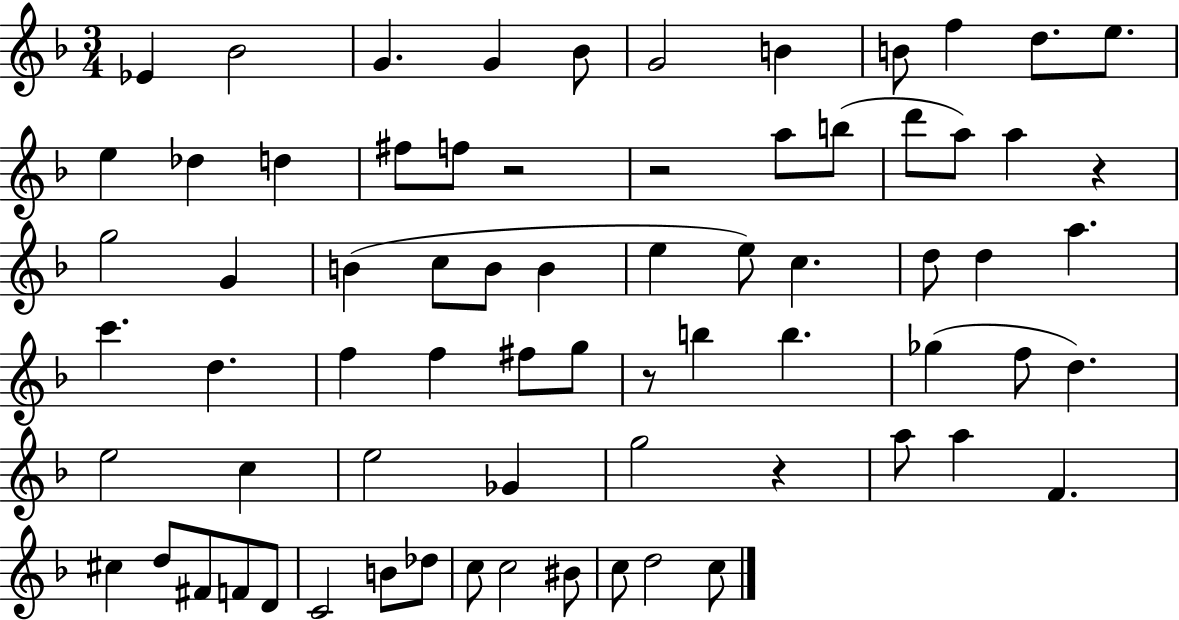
Eb4/q Bb4/h G4/q. G4/q Bb4/e G4/h B4/q B4/e F5/q D5/e. E5/e. E5/q Db5/q D5/q F#5/e F5/e R/h R/h A5/e B5/e D6/e A5/e A5/q R/q G5/h G4/q B4/q C5/e B4/e B4/q E5/q E5/e C5/q. D5/e D5/q A5/q. C6/q. D5/q. F5/q F5/q F#5/e G5/e R/e B5/q B5/q. Gb5/q F5/e D5/q. E5/h C5/q E5/h Gb4/q G5/h R/q A5/e A5/q F4/q. C#5/q D5/e F#4/e F4/e D4/e C4/h B4/e Db5/e C5/e C5/h B#4/e C5/e D5/h C5/e